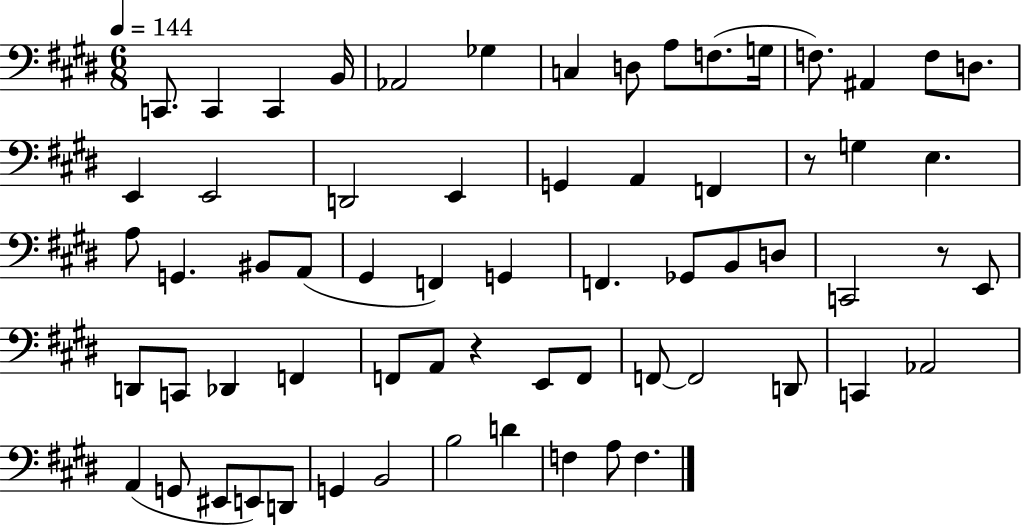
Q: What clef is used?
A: bass